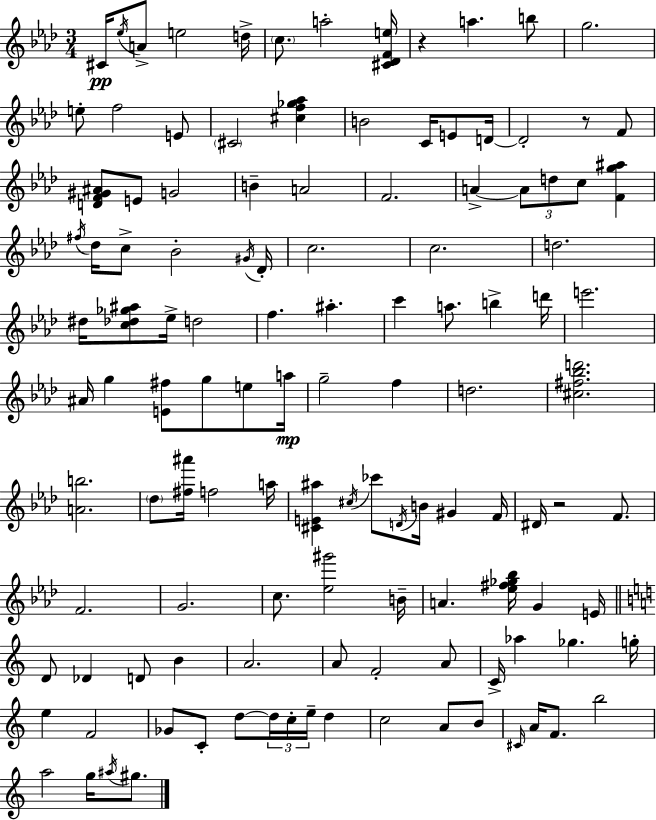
{
  \clef treble
  \numericTimeSignature
  \time 3/4
  \key aes \major
  cis'16\pp \acciaccatura { ees''16 } a'8-> e''2 d''16-> | \parenthesize c''8. a''2-. <cis' des' f' e''>16 | r4 a''4. b''8 | g''2. | \break e''8-. f''2 e'8 | \parenthesize cis'2 <cis'' f'' ges'' aes''>4 | b'2 c'16 e'8 d'16~ | d'2-. r8 f'8 | \break <d' f' gis' ais'>8 e'8 g'2 | b'4-- a'2 | f'2. | a'4->~ \tuplet 3/2 { a'8 d''8 c''8 } <f' g'' ais''>4 | \break \acciaccatura { fis''16 } des''16 c''8-> bes'2-. \acciaccatura { gis'16 } des'16-. | c''2. | c''2. | d''2. | \break dis''16 <c'' des'' ges'' ais''>8 ees''16-> d''2 | f''4. ais''4.-. | c'''4 a''8. b''4-> d'''16 | e'''2. | \break ais'16 g''4 <e' fis''>8 g''8 e''8 a''16\mp | g''2-- f''4 | d''2. | <cis'' fis'' bes'' d'''>2. | \break <a' b''>2. | \parenthesize des''8 <fis'' ais'''>16 f''2 a''16 | <cis' e' ais''>4 \acciaccatura { cis''16 } ces'''8 \acciaccatura { d'16 } b'16 gis'4 f'16 | dis'16 r2 f'8. | \break f'2. | g'2. | c''8. <ees'' gis'''>2 b'16-- | a'4. <ees'' fis'' ges'' bes''>16 g'4 e'16 | \break \bar "||" \break \key c \major d'8 des'4 d'8 b'4 | a'2. | a'8 f'2-. a'8 | c'16-> aes''4 ges''4. g''16-. | \break e''4 f'2 | ges'8 c'8-. d''8~ \tuplet 3/2 { d''16 c''16-. e''16-- } d''4 | c''2 a'8 b'8 | \grace { cis'16 } a'16 f'8. b''2 | \break a''2 g''16 \acciaccatura { ais''16 } gis''8. | \bar "|."
}